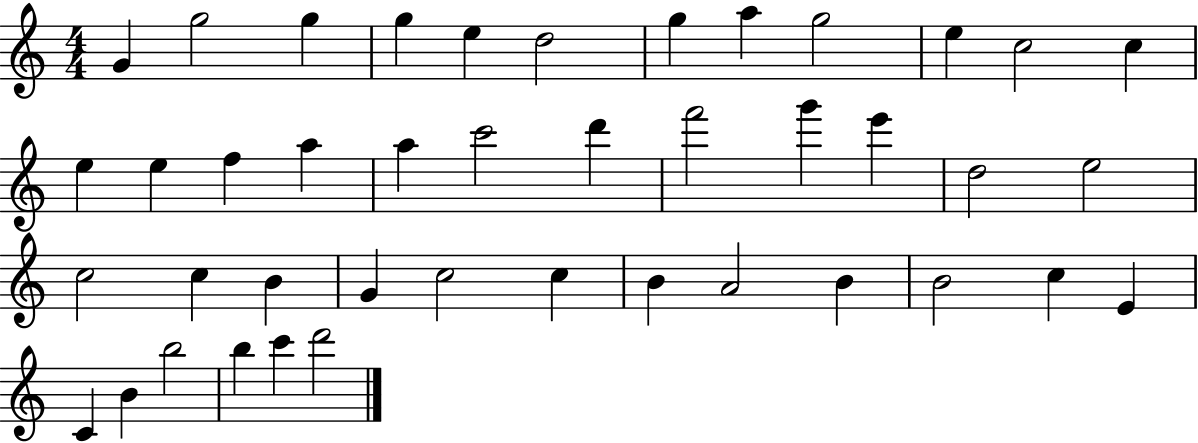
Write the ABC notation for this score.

X:1
T:
M:4/4
L:1/8
K:C
G2 g4 g2 | g2 e2 d4 | g2 a2 g4 | e2 c4 c2 |
e2 e2 f2 a2 | a2 c'4 d'2 | f'4 g'2 e'2 | d4 e4 |
c4 c2 B2 | G2 c4 c2 | B2 A4 B2 | B4 c2 E2 |
C2 B2 b4 | b2 c'2 d'4 |]